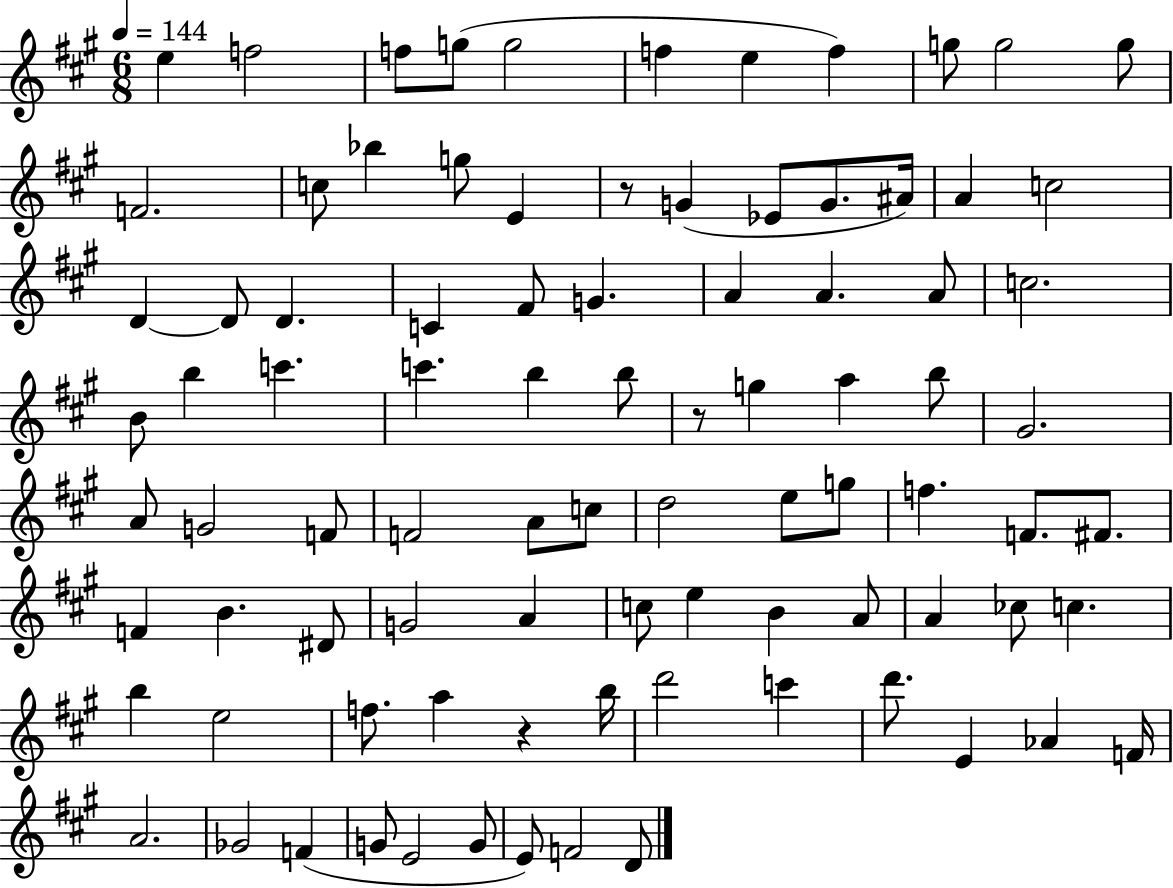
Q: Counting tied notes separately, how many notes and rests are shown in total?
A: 89